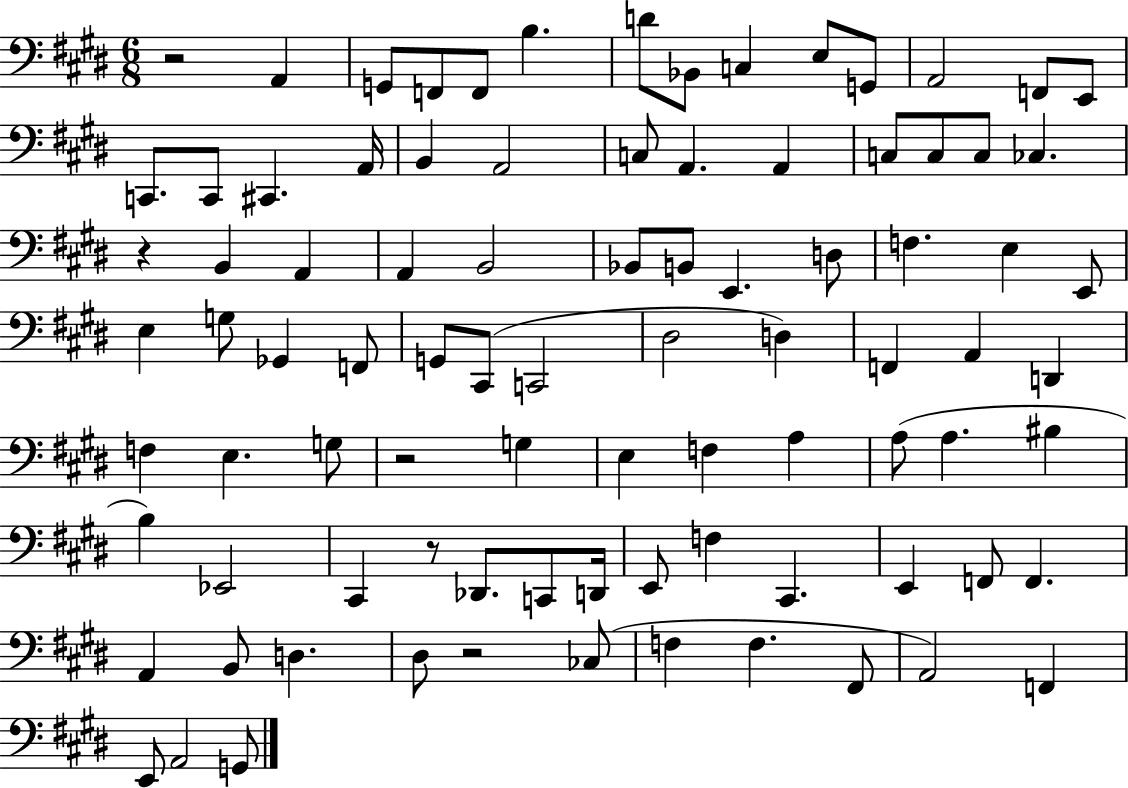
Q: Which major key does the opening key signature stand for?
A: E major